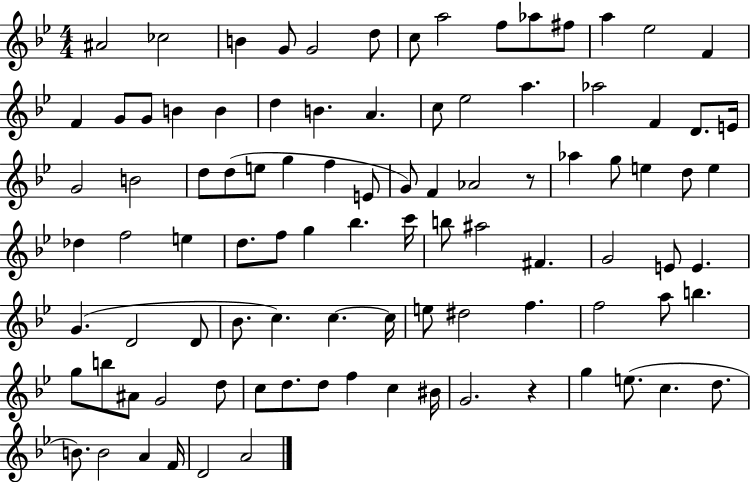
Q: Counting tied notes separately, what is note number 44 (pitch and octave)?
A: D5